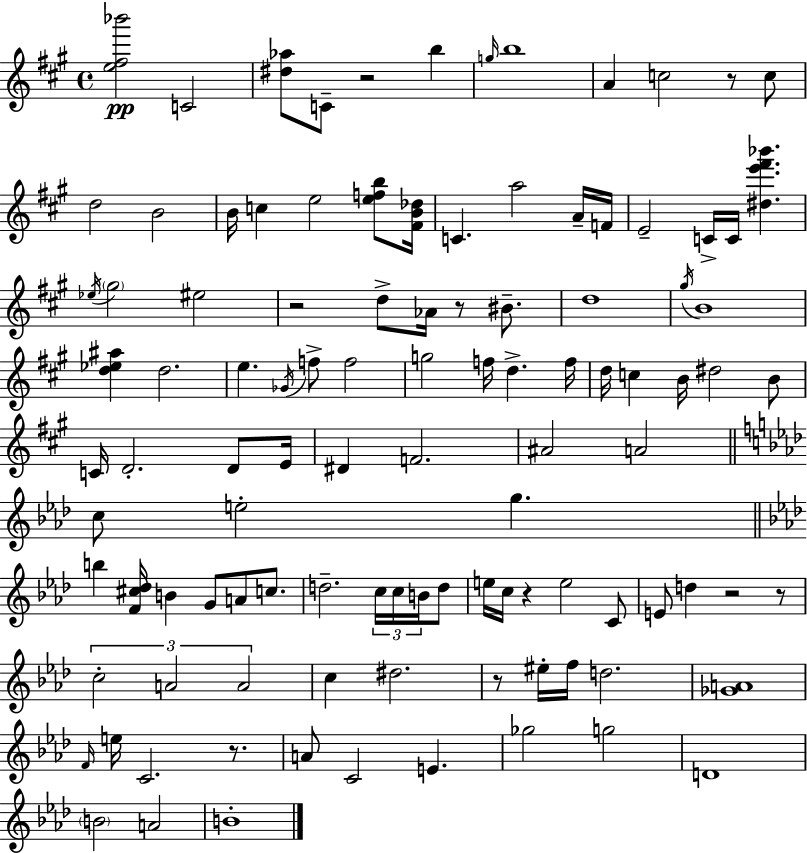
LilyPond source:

{
  \clef treble
  \time 4/4
  \defaultTimeSignature
  \key a \major
  <e'' fis'' bes'''>2\pp c'2 | <dis'' aes''>8 c'8-- r2 b''4 | \grace { g''16 } b''1 | a'4 c''2 r8 c''8 | \break d''2 b'2 | b'16 c''4 e''2 <e'' f'' b''>8 <fis' b' des''>16 | c'4. a''2 a'16-- f'16 | e'2-- c'16-> c'16 <dis'' e''' fis''' bes'''>4. | \break \acciaccatura { ees''16 } \parenthesize gis''2 eis''2 | r2 d''8-> aes'16 r8 bis'8.-- | d''1 | \acciaccatura { gis''16 } b'1 | \break <d'' ees'' ais''>4 d''2. | e''4. \acciaccatura { ges'16 } f''8-> f''2 | g''2 f''16 d''4.-> f''16 | d''16 c''4 b'16 dis''2 b'8 | \break c'16 d'2.-. d'8 e'16 | dis'4 f'2. | ais'2 a'2 | \bar "||" \break \key f \minor c''8 e''2-. g''4. | \bar "||" \break \key aes \major b''4 <f' cis'' des''>16 b'4 g'8 a'8 c''8. | d''2.-- \tuplet 3/2 { c''16 c''16 b'16 } d''8 | e''16 c''16 r4 e''2 c'8 | e'8 d''4 r2 r8 | \break \tuplet 3/2 { c''2-. a'2 a'2 } | c''4 dis''2. | r8 eis''16-. f''16 d''2. | <ges' a'>1 | \break \grace { f'16 } e''16 c'2. r8. | a'8 c'2 e'4. | ges''2 g''2 | d'1 | \break \parenthesize b'2 a'2 | b'1-. | \bar "|."
}